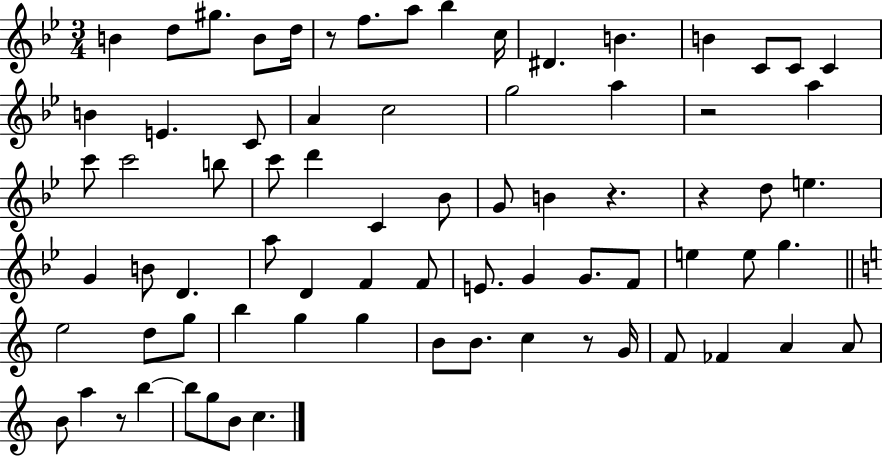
{
  \clef treble
  \numericTimeSignature
  \time 3/4
  \key bes \major
  b'4 d''8 gis''8. b'8 d''16 | r8 f''8. a''8 bes''4 c''16 | dis'4. b'4. | b'4 c'8 c'8 c'4 | \break b'4 e'4. c'8 | a'4 c''2 | g''2 a''4 | r2 a''4 | \break c'''8 c'''2 b''8 | c'''8 d'''4 c'4 bes'8 | g'8 b'4 r4. | r4 d''8 e''4. | \break g'4 b'8 d'4. | a''8 d'4 f'4 f'8 | e'8. g'4 g'8. f'8 | e''4 e''8 g''4. | \break \bar "||" \break \key a \minor e''2 d''8 g''8 | b''4 g''4 g''4 | b'8 b'8. c''4 r8 g'16 | f'8 fes'4 a'4 a'8 | \break b'8 a''4 r8 b''4~ | b''8 g''8 b'8 c''4. | \bar "|."
}